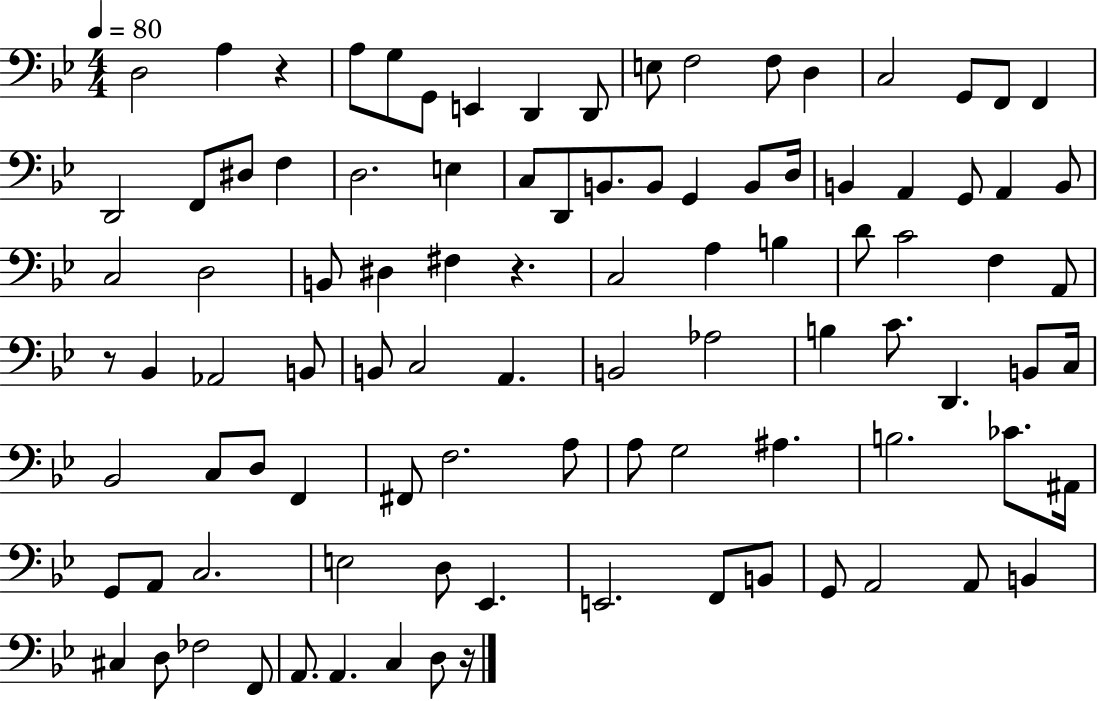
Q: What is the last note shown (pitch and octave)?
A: D3